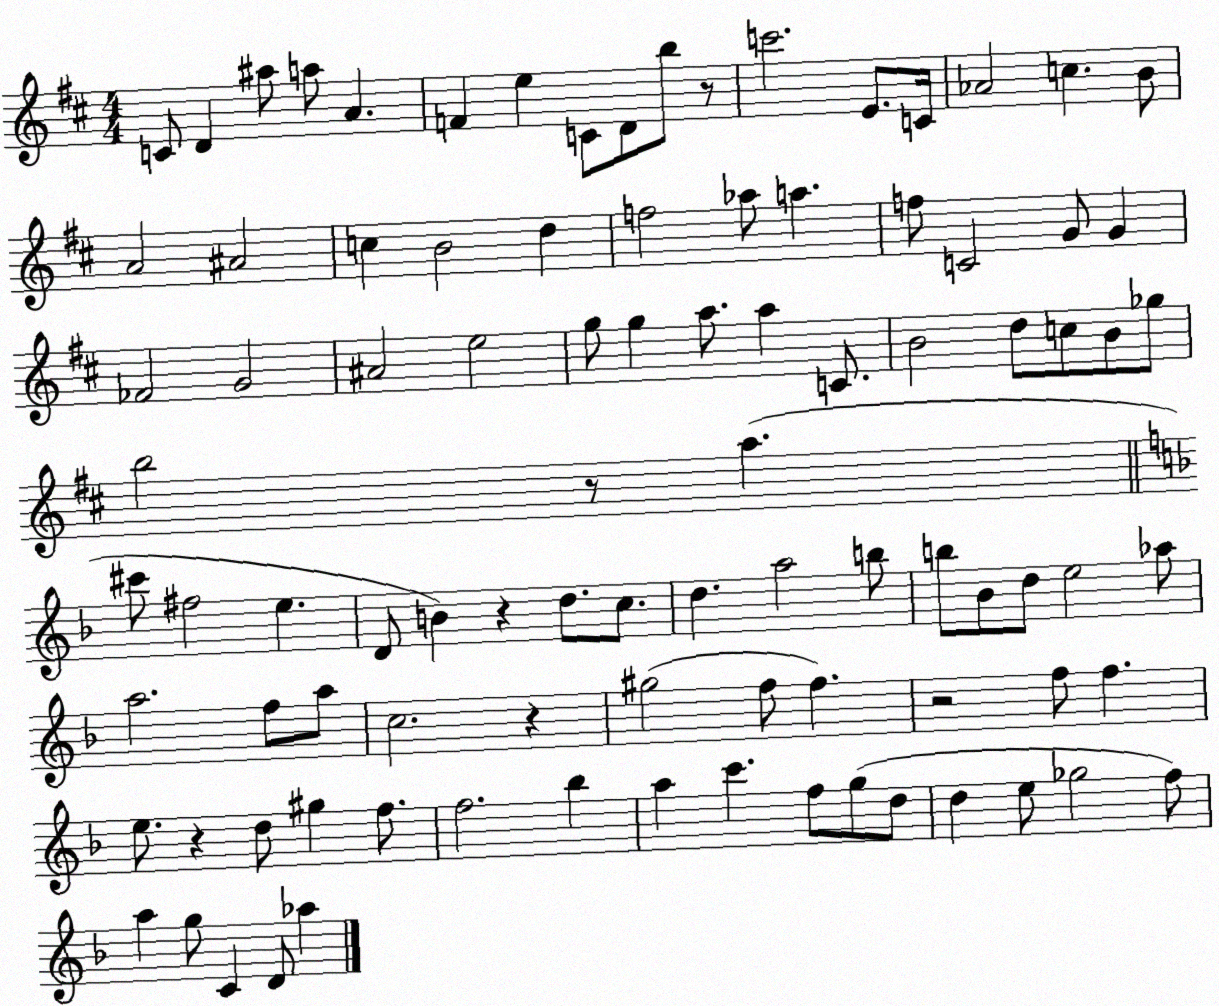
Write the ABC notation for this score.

X:1
T:
M:4/4
L:1/8
K:D
=C D2 ^a =a =A3 | =F2 e2 =C D b z | =c'6 E3/2 =C/2 | _A4 =c3 B |
A4 ^A4 | =c2 B4 d2 | =f4 _a =a3 | =f =C4 G G2 |
_F4 G4 | ^A4 e4 | g g2 a3/2 a2 =C3/2 | B4 d =c B _g |
b4 z (a3 ||
K:F
^c' ^f4 e3 | D =B2) z2 d3/2 c3/2 | d3 a4 =b | =b _B d e4 _a |
a6 f a | c6 z2 | (^g4 f f3) | z4 f f3 |
e3/2 z2 d ^g2 f3/2 | f6 b2 | a2 c'3 f (g d | d2 e _g4 f) |
a2 g C2 D _a2 |]